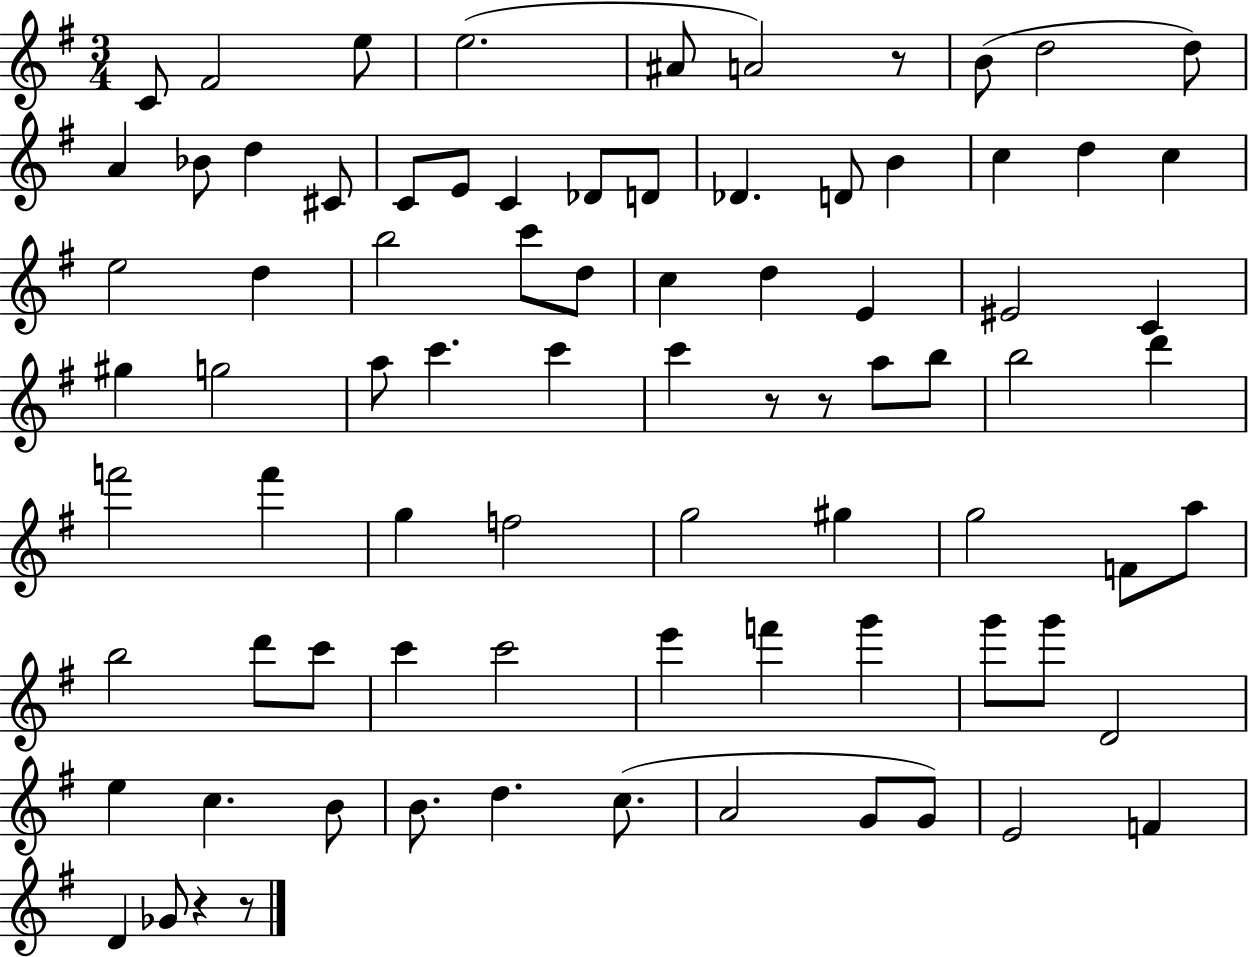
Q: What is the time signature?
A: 3/4